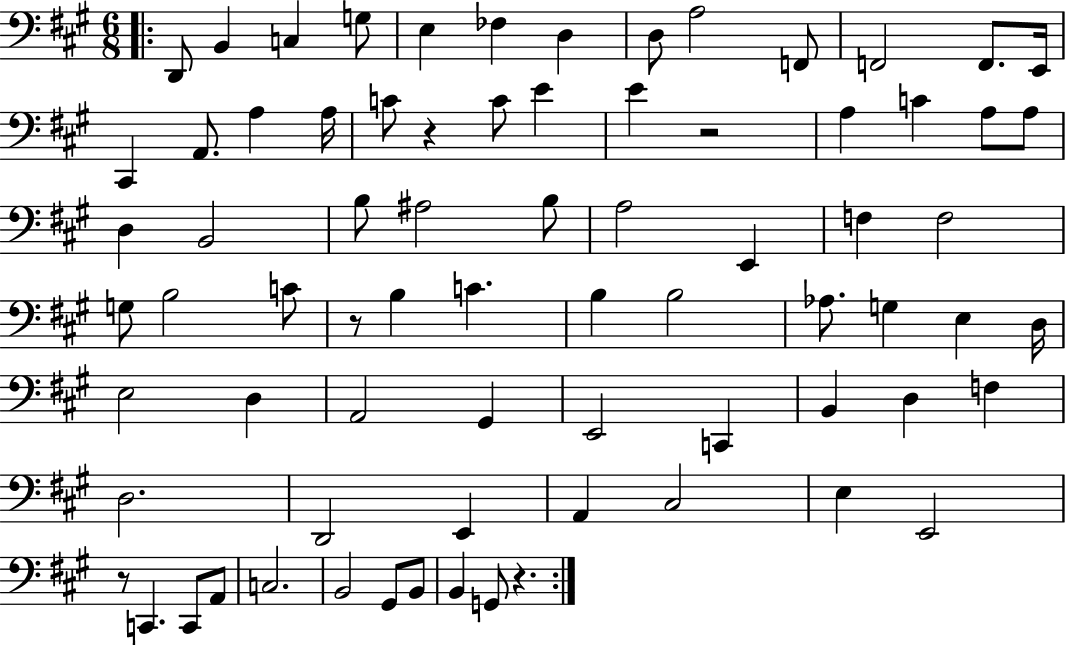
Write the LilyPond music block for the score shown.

{
  \clef bass
  \numericTimeSignature
  \time 6/8
  \key a \major
  \repeat volta 2 { \bar ".|:" d,8 b,4 c4 g8 | e4 fes4 d4 | d8 a2 f,8 | f,2 f,8. e,16 | \break cis,4 a,8. a4 a16 | c'8 r4 c'8 e'4 | e'4 r2 | a4 c'4 a8 a8 | \break d4 b,2 | b8 ais2 b8 | a2 e,4 | f4 f2 | \break g8 b2 c'8 | r8 b4 c'4. | b4 b2 | aes8. g4 e4 d16 | \break e2 d4 | a,2 gis,4 | e,2 c,4 | b,4 d4 f4 | \break d2. | d,2 e,4 | a,4 cis2 | e4 e,2 | \break r8 c,4. c,8 a,8 | c2. | b,2 gis,8 b,8 | b,4 g,8 r4. | \break }
}